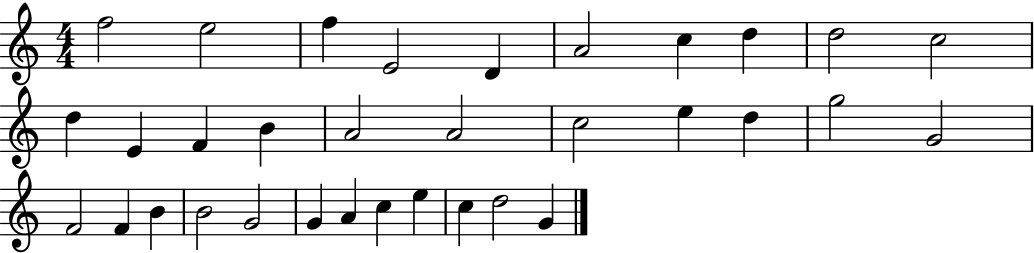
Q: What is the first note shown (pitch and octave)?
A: F5